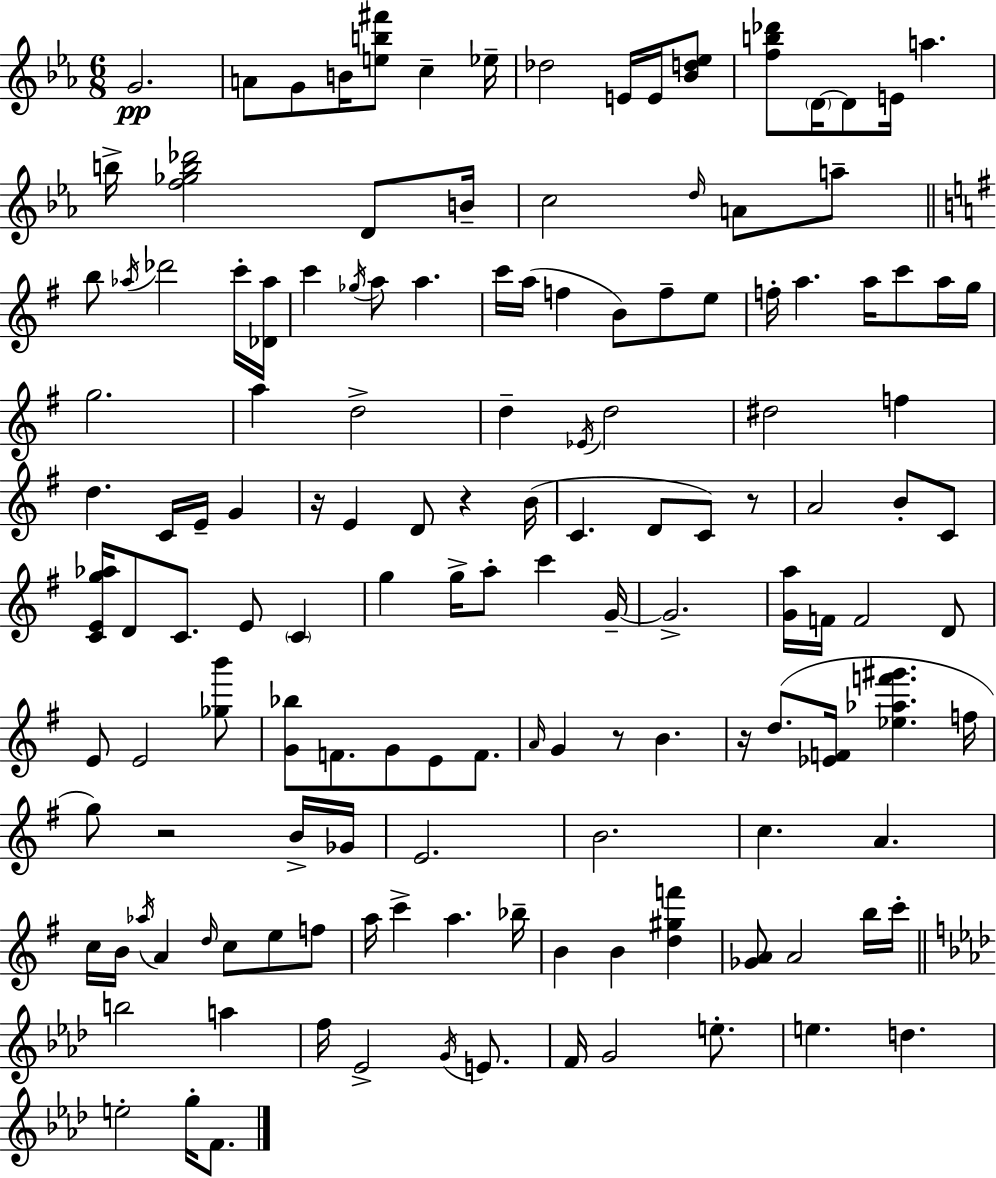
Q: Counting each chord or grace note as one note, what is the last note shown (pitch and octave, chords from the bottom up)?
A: F4